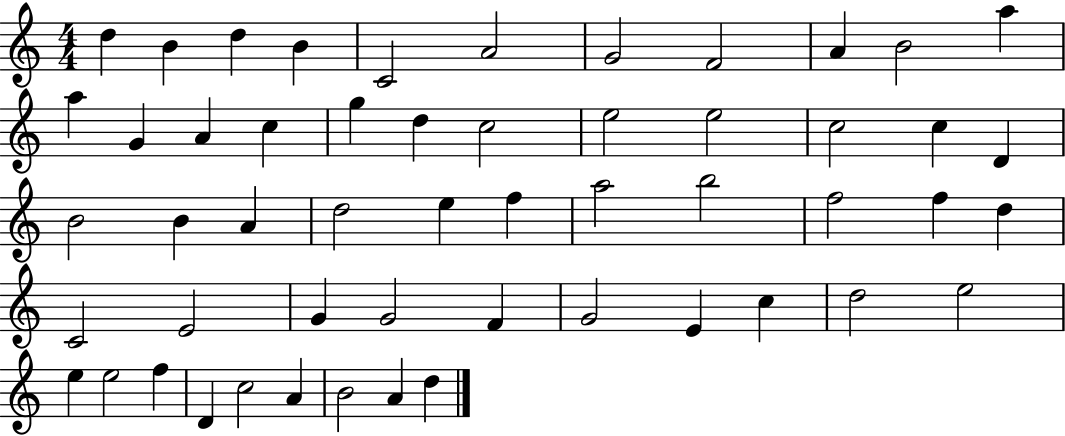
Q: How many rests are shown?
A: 0